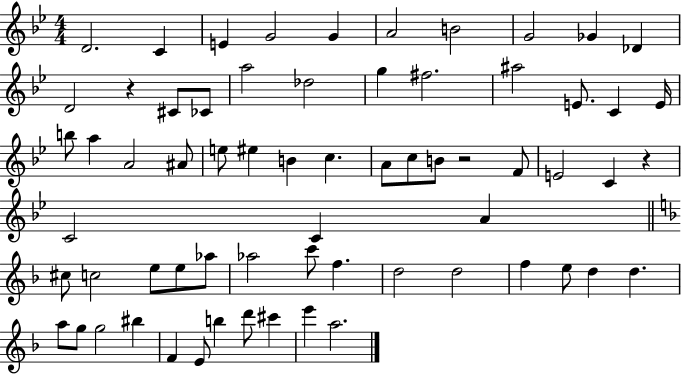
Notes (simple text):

D4/h. C4/q E4/q G4/h G4/q A4/h B4/h G4/h Gb4/q Db4/q D4/h R/q C#4/e Cb4/e A5/h Db5/h G5/q F#5/h. A#5/h E4/e. C4/q E4/s B5/e A5/q A4/h A#4/e E5/e E#5/q B4/q C5/q. A4/e C5/e B4/e R/h F4/e E4/h C4/q R/q C4/h C4/q A4/q C#5/e C5/h E5/e E5/e Ab5/e Ab5/h C6/e F5/q. D5/h D5/h F5/q E5/e D5/q D5/q. A5/e G5/e G5/h B#5/q F4/q E4/e B5/q D6/e C#6/q E6/q A5/h.